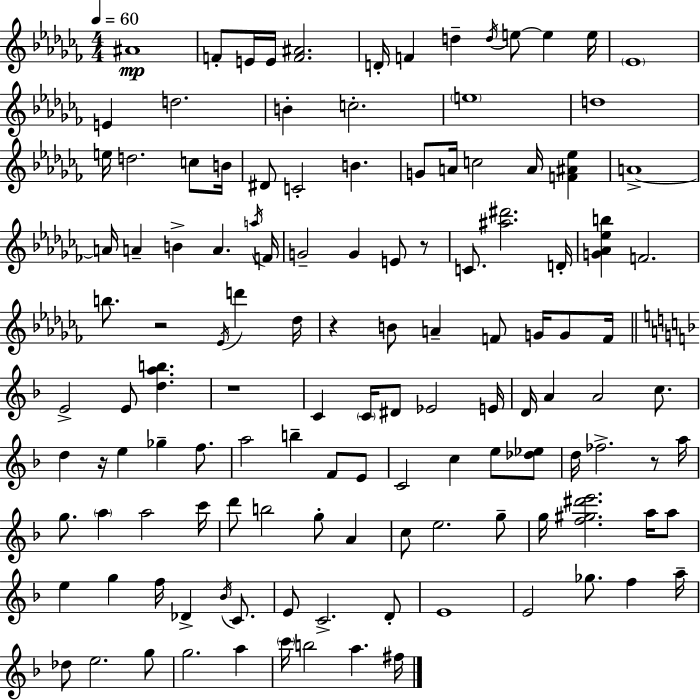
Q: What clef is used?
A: treble